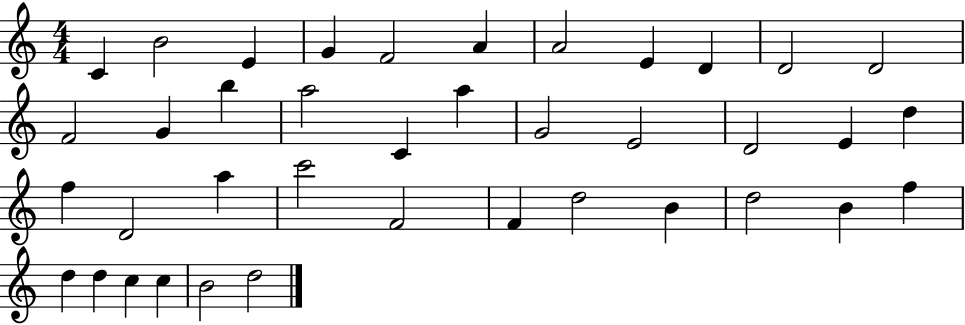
{
  \clef treble
  \numericTimeSignature
  \time 4/4
  \key c \major
  c'4 b'2 e'4 | g'4 f'2 a'4 | a'2 e'4 d'4 | d'2 d'2 | \break f'2 g'4 b''4 | a''2 c'4 a''4 | g'2 e'2 | d'2 e'4 d''4 | \break f''4 d'2 a''4 | c'''2 f'2 | f'4 d''2 b'4 | d''2 b'4 f''4 | \break d''4 d''4 c''4 c''4 | b'2 d''2 | \bar "|."
}